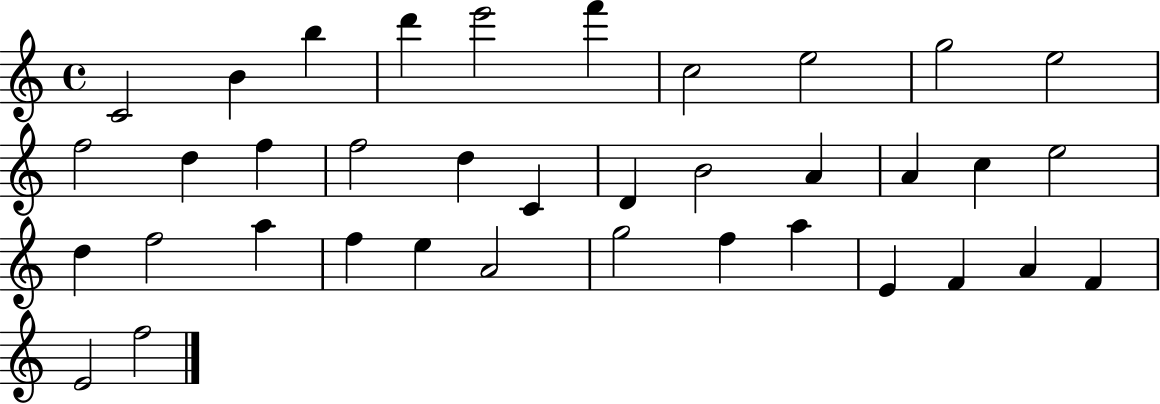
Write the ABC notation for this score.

X:1
T:
M:C
L:1/8
K:C
C4 B2 b2 | d'2 e'4 f'2 | c4 e4 | g4 e4 |
f4 d2 f2 | f4 d2 C2 | D2 B4 A2 | A2 c2 e4 |
d2 f4 a2 | f2 e2 A4 | g4 f2 a2 | E2 F2 A2 F2 |
E4 f4 |]